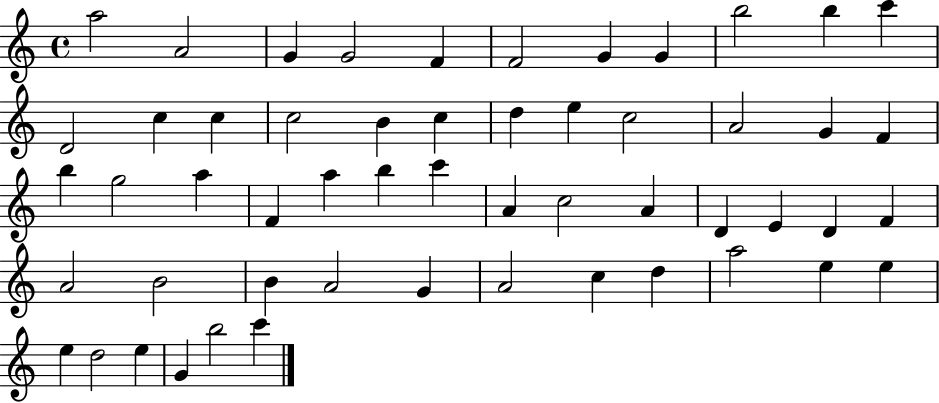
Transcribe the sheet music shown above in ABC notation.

X:1
T:
M:C
L:1/8
K:C
a4 A4 | G2 G4 F2 | F4 G2 G2 | b4 b2 c'2 |
D4 c2 c2 | c4 B2 c2 | d2 e2 c4 | A4 G2 F2 |
b2 g4 a2 | F2 a2 b2 c'2 | A2 c4 A2 | D2 E2 D2 F2 |
A4 B4 | B2 A4 G2 | A4 c2 d2 | a4 e2 e2 |
e2 d4 e2 | G2 b4 c'2 |]